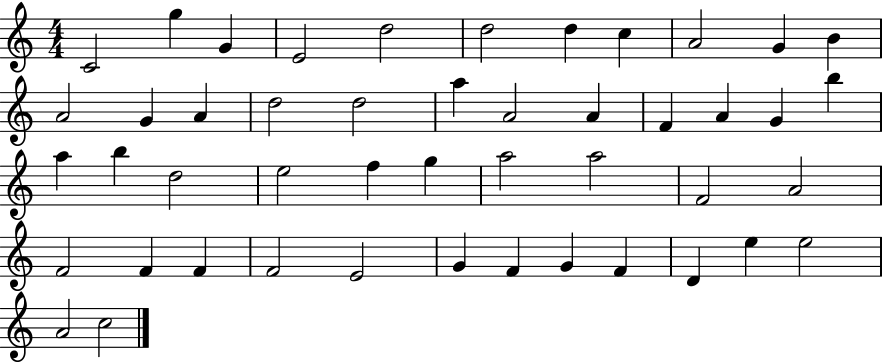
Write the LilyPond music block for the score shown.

{
  \clef treble
  \numericTimeSignature
  \time 4/4
  \key c \major
  c'2 g''4 g'4 | e'2 d''2 | d''2 d''4 c''4 | a'2 g'4 b'4 | \break a'2 g'4 a'4 | d''2 d''2 | a''4 a'2 a'4 | f'4 a'4 g'4 b''4 | \break a''4 b''4 d''2 | e''2 f''4 g''4 | a''2 a''2 | f'2 a'2 | \break f'2 f'4 f'4 | f'2 e'2 | g'4 f'4 g'4 f'4 | d'4 e''4 e''2 | \break a'2 c''2 | \bar "|."
}